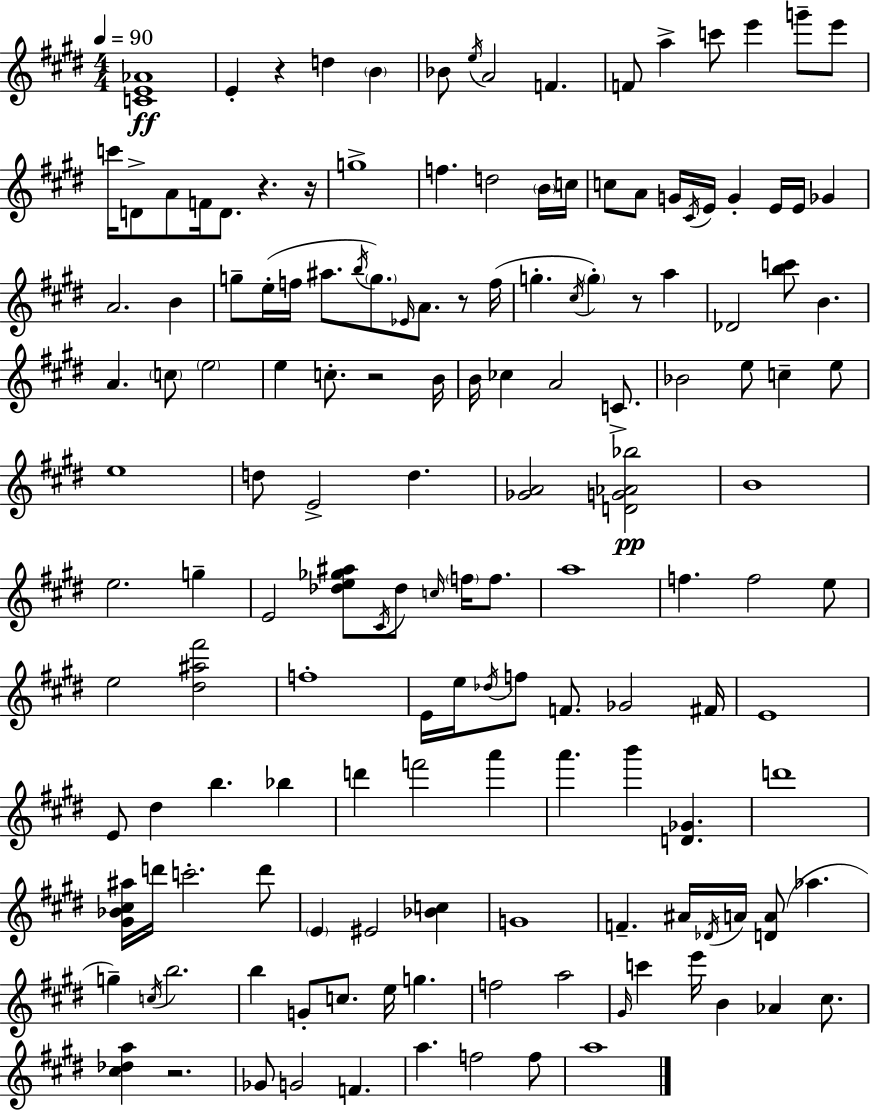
[C4,E4,Ab4]/w E4/q R/q D5/q B4/q Bb4/e {E5/s} A4/h F4/q. F4/e A5/q C6/e E6/q G6/e E6/e C6/s D4/e A4/e F4/s D4/e. R/q. R/s G5/w F5/q. D5/h B4/s C5/s C5/e A4/e G4/s {C#4/s} E4/s G4/q E4/s E4/s Gb4/q A4/h. B4/q G5/e E5/s F5/s A#5/e. {B5/s} G5/e. {Eb4/s} A4/e. R/e F5/s G5/q. {C#5/s} G5/q R/e A5/q Db4/h [B5,C6]/e B4/q. A4/q. C5/e E5/h E5/q C5/e. R/h B4/s B4/s Cb5/q A4/h C4/e. Bb4/h E5/e C5/q E5/e E5/w D5/e E4/h D5/q. [Gb4,A4]/h [D4,G4,Ab4,Bb5]/h B4/w E5/h. G5/q E4/h [Db5,E5,Gb5,A#5]/e {C#4/s} Db5/e {C5/s} F5/s F5/e. A5/w F5/q. F5/h E5/e E5/h [D#5,A#5,F#6]/h F5/w E4/s E5/s {Db5/s} F5/e F4/e. Gb4/h F#4/s E4/w E4/e D#5/q B5/q. Bb5/q D6/q F6/h A6/q A6/q. B6/q [D4,Gb4]/q. D6/w [G#4,Bb4,C#5,A#5]/s D6/s C6/h. D6/e E4/q E#4/h [Bb4,C5]/q G4/w F4/q. A#4/s {Db4/s} A4/s [D4,A4]/e Ab5/q. G5/q {C5/s} B5/h. B5/q G4/e C5/e. E5/s G5/q. F5/h A5/h {G#4/s} C6/q E6/s B4/q Ab4/q C#5/e. [C#5,Db5,A5]/q R/h. Gb4/e G4/h F4/q. A5/q. F5/h F5/e A5/w